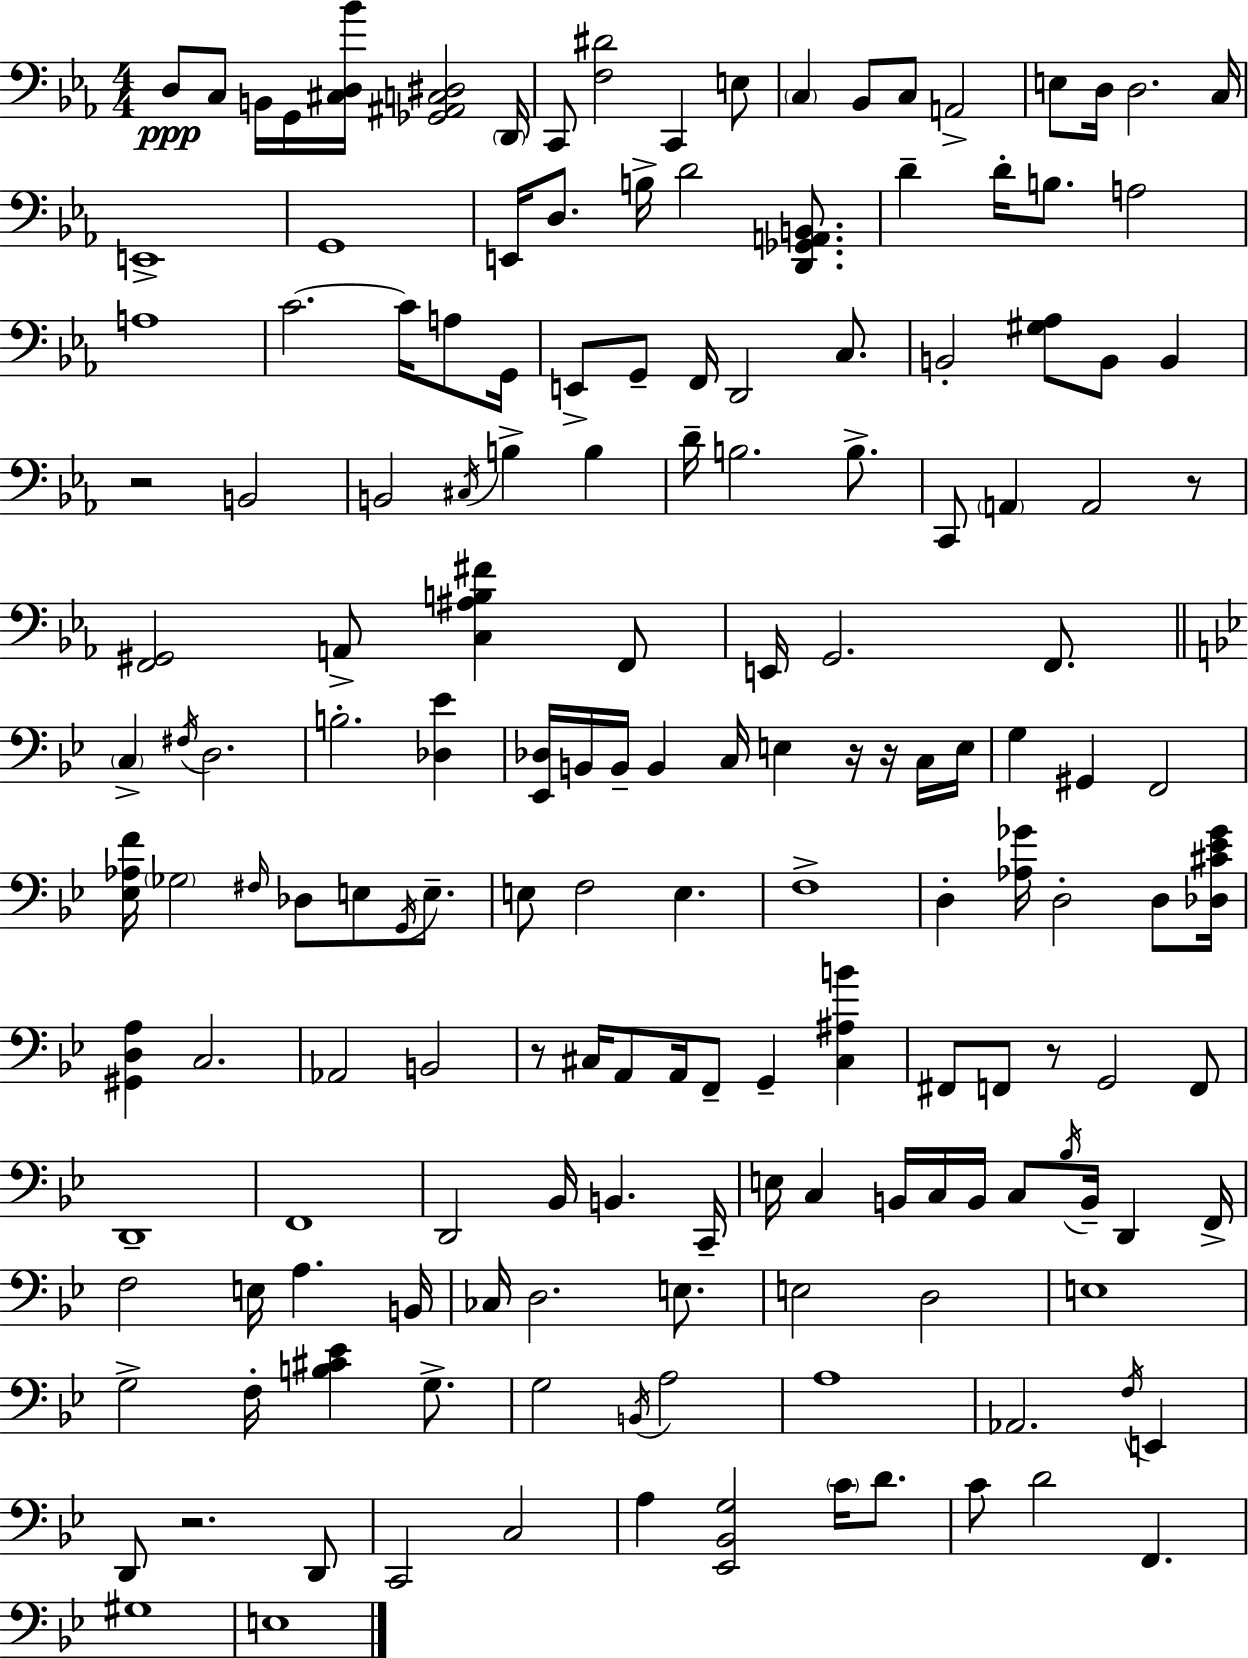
{
  \clef bass
  \numericTimeSignature
  \time 4/4
  \key ees \major
  d8\ppp c8 b,16 g,16 <cis d bes'>16 <ges, ais, c dis>2 \parenthesize d,16 | c,8 <f dis'>2 c,4 e8 | \parenthesize c4 bes,8 c8 a,2-> | e8 d16 d2. c16 | \break e,1-> | g,1 | e,16 d8. b16-> d'2 <d, ges, a, b,>8. | d'4-- d'16-. b8. a2 | \break a1 | c'2.~ c'16 a8 g,16 | e,8-> g,8-- f,16 d,2 c8. | b,2-. <gis aes>8 b,8 b,4 | \break r2 b,2 | b,2 \acciaccatura { cis16 } b4-> b4 | d'16-- b2. b8.-> | c,8 \parenthesize a,4 a,2 r8 | \break <f, gis,>2 a,8-> <c ais b fis'>4 f,8 | e,16 g,2. f,8. | \bar "||" \break \key g \minor \parenthesize c4-> \acciaccatura { fis16 } d2. | b2.-. <des ees'>4 | <ees, des>16 b,16 b,16-- b,4 c16 e4 r16 r16 c16 e16 | g4 gis,4 f,2 | \break <ees aes f'>16 \parenthesize ges2 \grace { fis16 } des8 e8 \acciaccatura { g,16 } e8.-- | e8 f2 e4. | f1-> | d4-. <aes ges'>16 d2-. d8 <des cis' ees' ges'>16 | \break <gis, d a>4 c2. | aes,2 b,2 | r8 cis16 a,8 a,16 f,8-- g,4-- <cis ais b'>4 | fis,8 f,8 r8 g,2 f,8 | \break d,1-- | f,1 | d,2 bes,16 b,4. c,16-- | e16 c4 b,16 c16 b,16 c8 \acciaccatura { bes16 } b,16-- d,4 f,16-> | \break f2 e16 a4. b,16 | ces16 d2. e8. | e2 d2 | e1 | \break g2-> f16-. <b cis' ees'>4 g8.-> | g2 \acciaccatura { b,16 } a2 | a1 | aes,2. \acciaccatura { f16 } e,4 | \break d,8 r2. d,8 | c,2 c2 | a4 <ees, bes, g>2 \parenthesize c'16 d'8. | c'8 d'2 f,4. | \break gis1 | e1 | \bar "|."
}